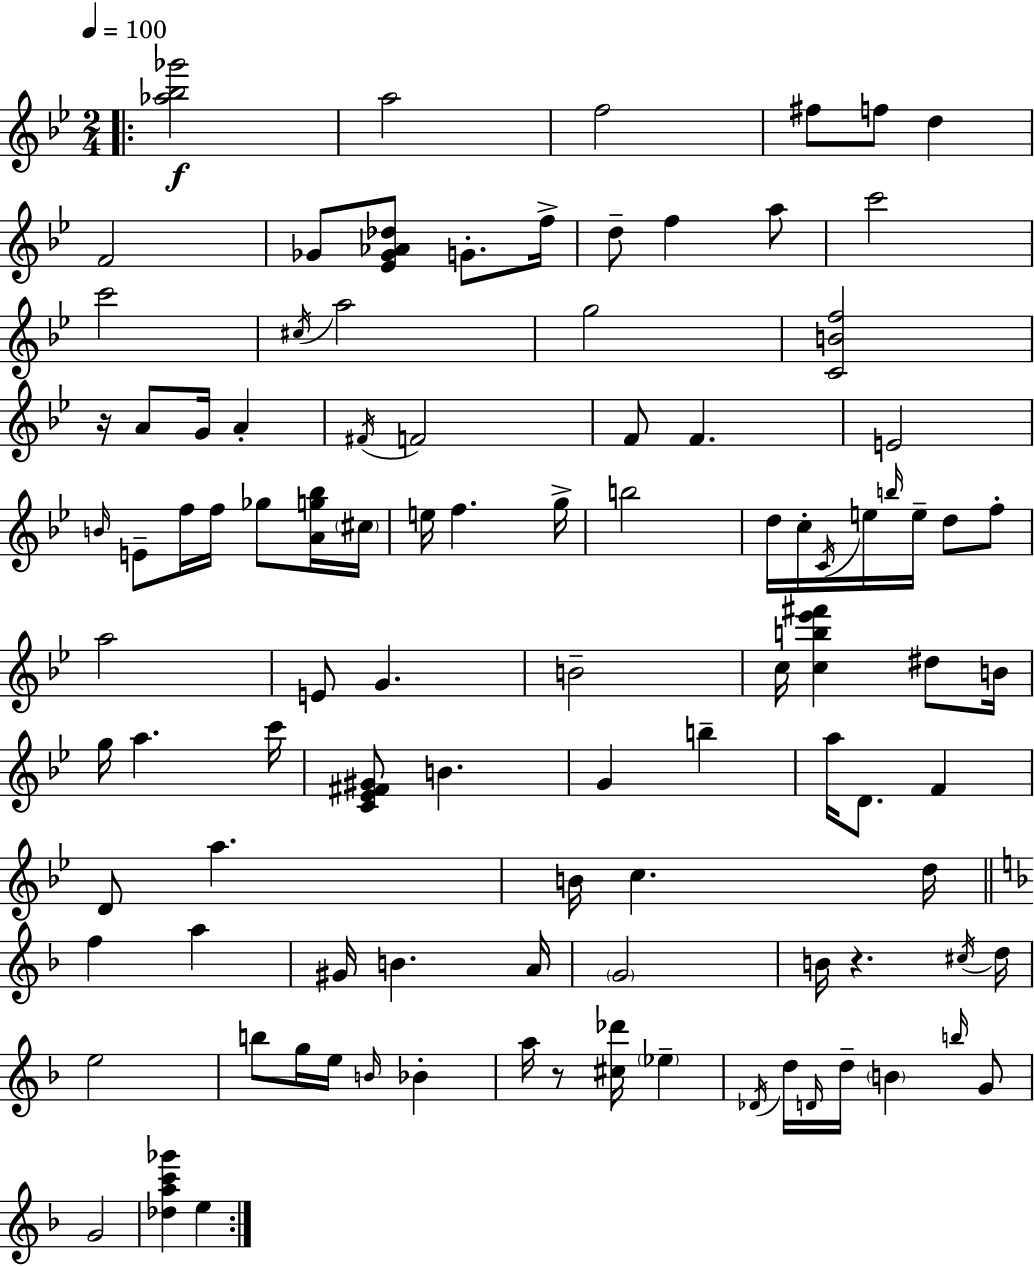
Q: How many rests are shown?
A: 3